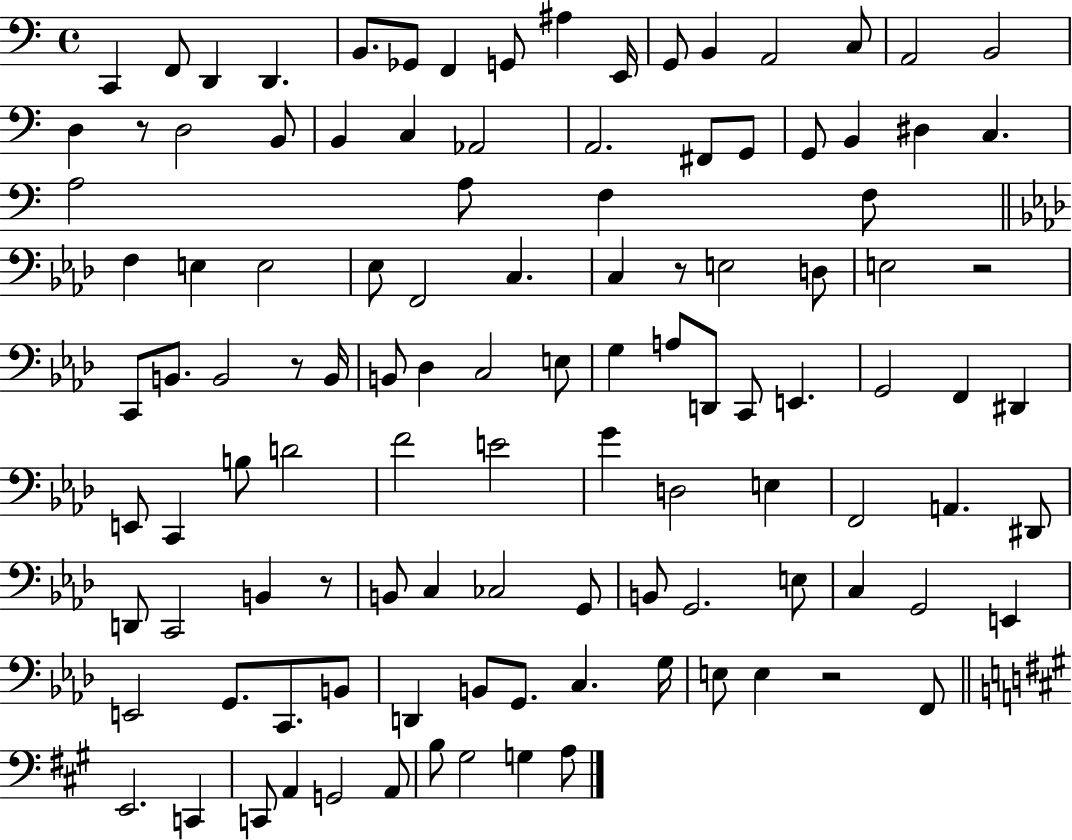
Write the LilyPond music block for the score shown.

{
  \clef bass
  \time 4/4
  \defaultTimeSignature
  \key c \major
  c,4 f,8 d,4 d,4. | b,8. ges,8 f,4 g,8 ais4 e,16 | g,8 b,4 a,2 c8 | a,2 b,2 | \break d4 r8 d2 b,8 | b,4 c4 aes,2 | a,2. fis,8 g,8 | g,8 b,4 dis4 c4. | \break a2 a8 f4 f8 | \bar "||" \break \key aes \major f4 e4 e2 | ees8 f,2 c4. | c4 r8 e2 d8 | e2 r2 | \break c,8 b,8. b,2 r8 b,16 | b,8 des4 c2 e8 | g4 a8 d,8 c,8 e,4. | g,2 f,4 dis,4 | \break e,8 c,4 b8 d'2 | f'2 e'2 | g'4 d2 e4 | f,2 a,4. dis,8 | \break d,8 c,2 b,4 r8 | b,8 c4 ces2 g,8 | b,8 g,2. e8 | c4 g,2 e,4 | \break e,2 g,8. c,8. b,8 | d,4 b,8 g,8. c4. g16 | e8 e4 r2 f,8 | \bar "||" \break \key a \major e,2. c,4 | c,8 a,4 g,2 a,8 | b8 gis2 g4 a8 | \bar "|."
}